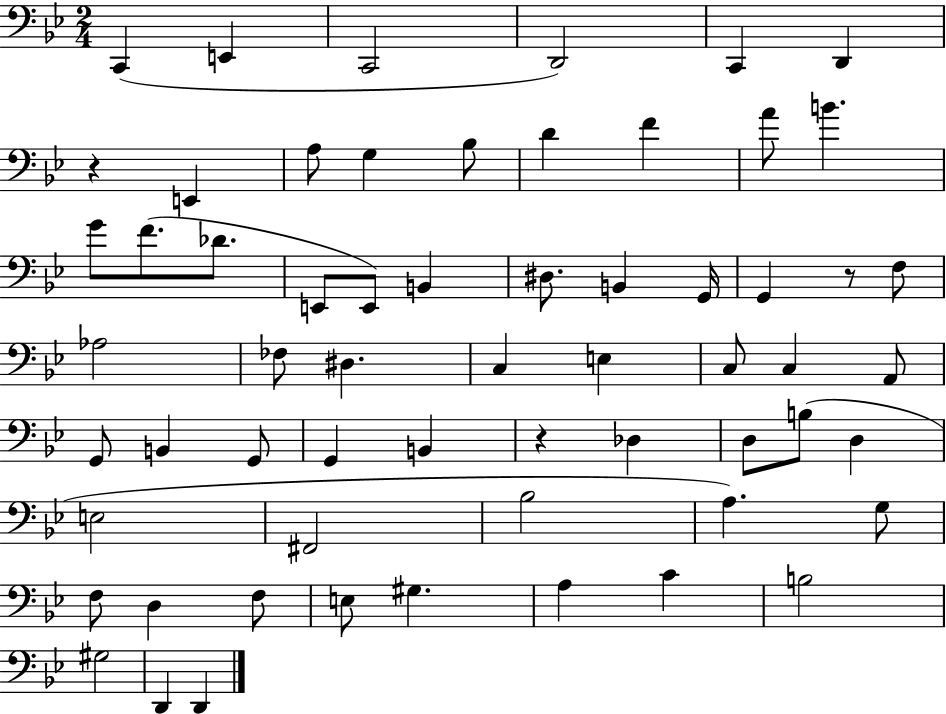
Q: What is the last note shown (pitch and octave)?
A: D2